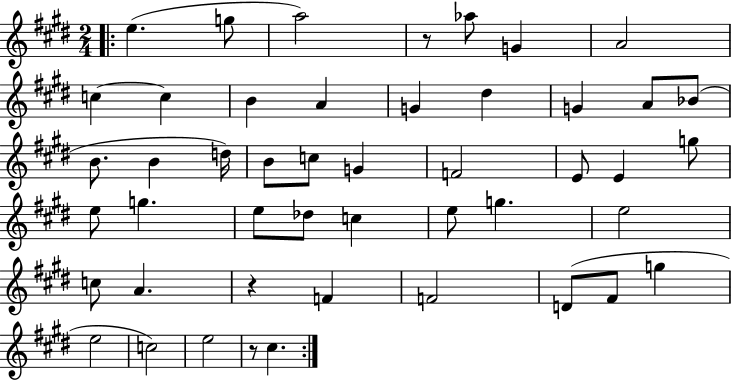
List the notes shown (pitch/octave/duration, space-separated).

E5/q. G5/e A5/h R/e Ab5/e G4/q A4/h C5/q C5/q B4/q A4/q G4/q D#5/q G4/q A4/e Bb4/e B4/e. B4/q D5/s B4/e C5/e G4/q F4/h E4/e E4/q G5/e E5/e G5/q. E5/e Db5/e C5/q E5/e G5/q. E5/h C5/e A4/q. R/q F4/q F4/h D4/e F#4/e G5/q E5/h C5/h E5/h R/e C#5/q.